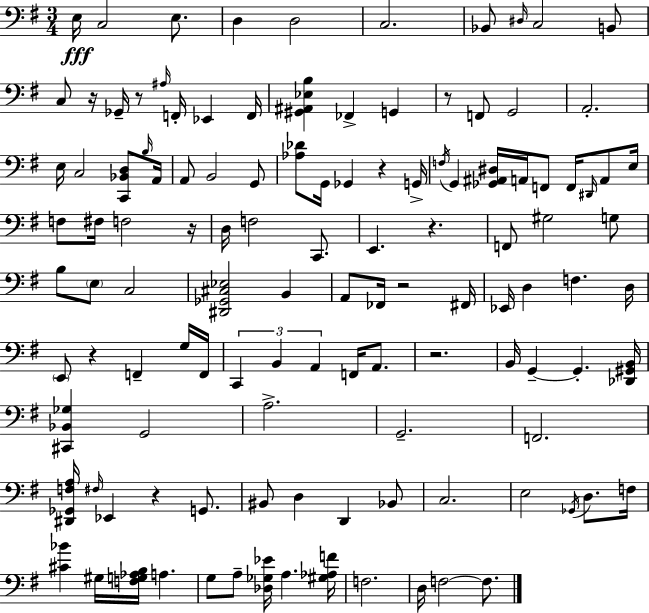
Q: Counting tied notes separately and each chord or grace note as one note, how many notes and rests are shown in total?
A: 119